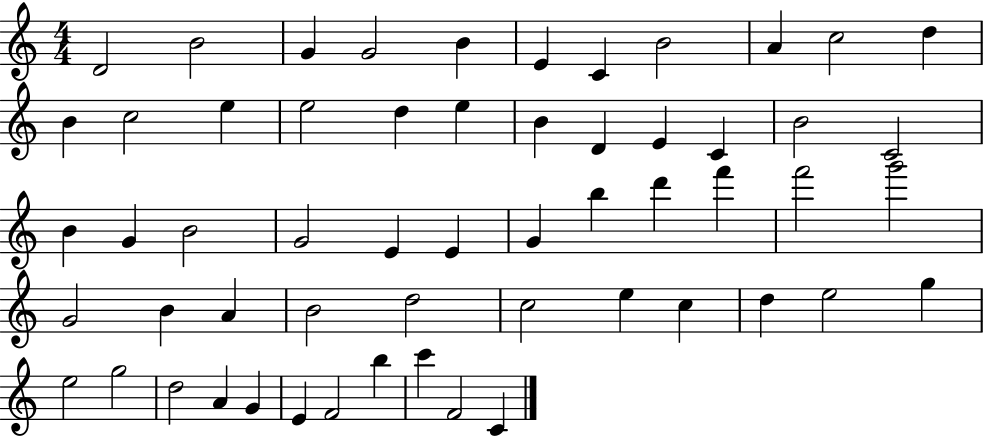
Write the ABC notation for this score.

X:1
T:
M:4/4
L:1/8
K:C
D4 B4 | G2 G4 B2 | E2 C2 B4 | A2 c4 d2 |
B2 c4 e2 | e4 d2 e2 | B2 D2 E2 C2 | B4 C4 |
B2 G2 B4 | G4 E2 E2 | G2 b2 d'2 f'2 | f'4 g'4 |
G4 B2 A2 | B4 d4 | c4 e2 c2 | d2 e4 g2 |
e4 g4 | d4 A2 G2 | E2 F4 b2 | c'2 F4 C2 |]